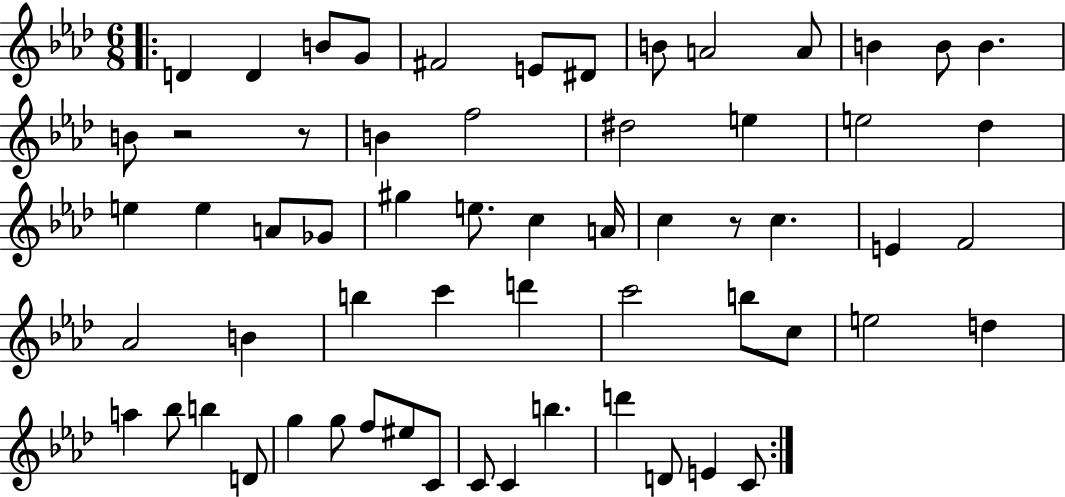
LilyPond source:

{
  \clef treble
  \numericTimeSignature
  \time 6/8
  \key aes \major
  \repeat volta 2 { \bar ".|:" d'4 d'4 b'8 g'8 | fis'2 e'8 dis'8 | b'8 a'2 a'8 | b'4 b'8 b'4. | \break b'8 r2 r8 | b'4 f''2 | dis''2 e''4 | e''2 des''4 | \break e''4 e''4 a'8 ges'8 | gis''4 e''8. c''4 a'16 | c''4 r8 c''4. | e'4 f'2 | \break aes'2 b'4 | b''4 c'''4 d'''4 | c'''2 b''8 c''8 | e''2 d''4 | \break a''4 bes''8 b''4 d'8 | g''4 g''8 f''8 eis''8 c'8 | c'8 c'4 b''4. | d'''4 d'8 e'4 c'8 | \break }
}